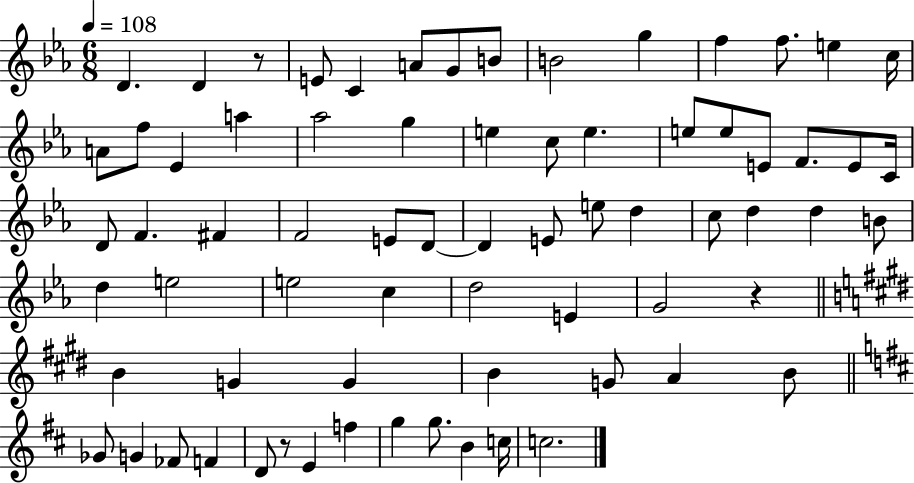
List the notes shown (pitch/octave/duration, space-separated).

D4/q. D4/q R/e E4/e C4/q A4/e G4/e B4/e B4/h G5/q F5/q F5/e. E5/q C5/s A4/e F5/e Eb4/q A5/q Ab5/h G5/q E5/q C5/e E5/q. E5/e E5/e E4/e F4/e. E4/e C4/s D4/e F4/q. F#4/q F4/h E4/e D4/e D4/q E4/e E5/e D5/q C5/e D5/q D5/q B4/e D5/q E5/h E5/h C5/q D5/h E4/q G4/h R/q B4/q G4/q G4/q B4/q G4/e A4/q B4/e Gb4/e G4/q Fb4/e F4/q D4/e R/e E4/q F5/q G5/q G5/e. B4/q C5/s C5/h.